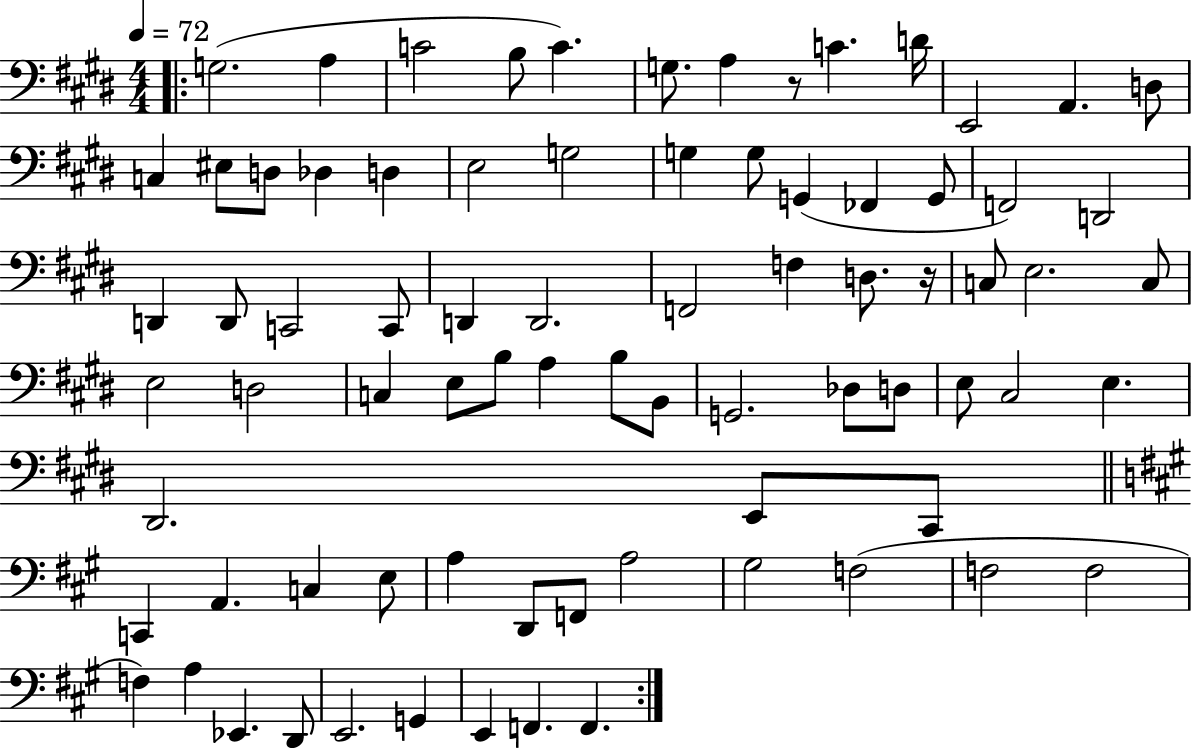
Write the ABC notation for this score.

X:1
T:
M:4/4
L:1/8
Q:1/4=72
K:E clef=bass
|: (=G,6 A,2 | =C4 B, =C3) | =G,3/2 A,2 z =C3 =D/2 | E,,4 A,,3 =D, |
=C,2 ^E, =D, _D,2 =D,2 | E,4 =G,4 | =G,2 =G, (=G,,2 _F,,2 =G,, | =F,,4) =D,,4 |
=D,,2 =D,, =C,,4 =C,, | =D,,2 =D,,6 | =F,,4 =F,2 =D,3/2 z/2 | =C, E,6 =C, |
E,4 =D,4 | =C,2 E, B, A,2 B, B,, | =G,,6 _D, =D, | E, C,4 E,3 |
D,,6 E,, C,, ||
K:A clef=bass
=C,,2 A,,3 =C,2 E, | A,2 D,, =F,, A,4 | G,4 (=F,4 | =F,4 =F,4 |
=F,2) A,2 _E,,3 D,, | E,,6 =G,,2 | E,,2 =F,,3 =F,,3 :|